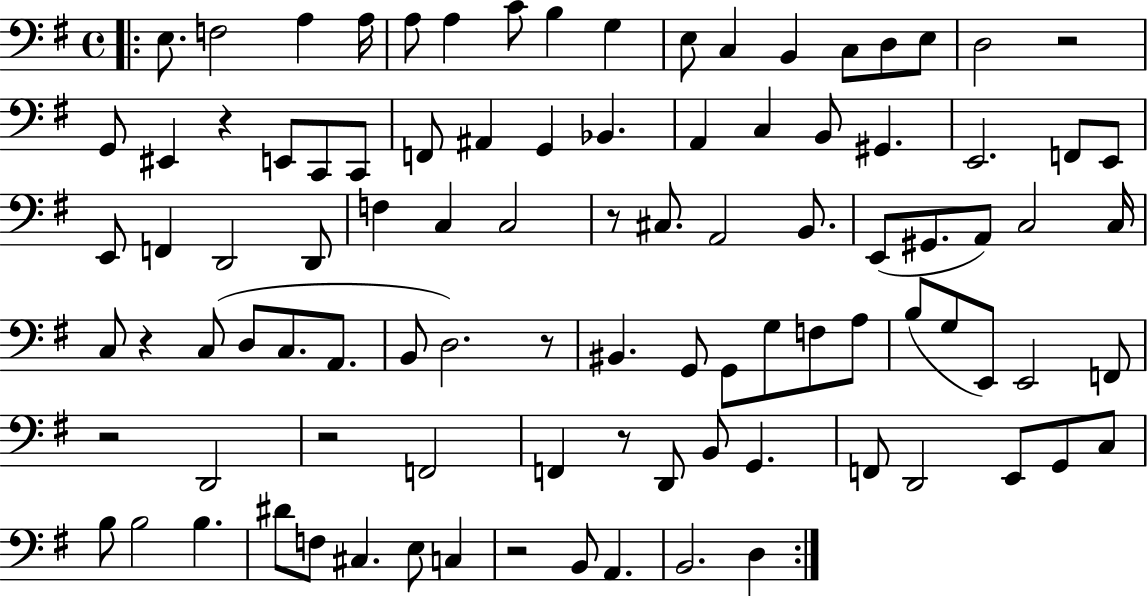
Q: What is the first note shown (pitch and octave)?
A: E3